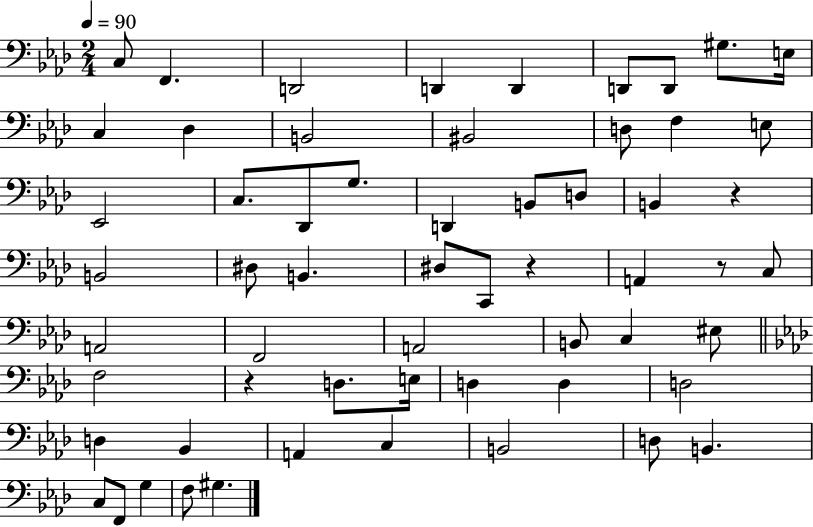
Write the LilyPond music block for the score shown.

{
  \clef bass
  \numericTimeSignature
  \time 2/4
  \key aes \major
  \tempo 4 = 90
  c8 f,4. | d,2 | d,4 d,4 | d,8 d,8 gis8. e16 | \break c4 des4 | b,2 | bis,2 | d8 f4 e8 | \break ees,2 | c8. des,8 g8. | d,4 b,8 d8 | b,4 r4 | \break b,2 | dis8 b,4. | dis8 c,8 r4 | a,4 r8 c8 | \break a,2 | f,2 | a,2 | b,8 c4 eis8 | \break \bar "||" \break \key aes \major f2 | r4 d8. e16 | d4 d4 | d2 | \break d4 bes,4 | a,4 c4 | b,2 | d8 b,4. | \break c8 f,8 g4 | f8 gis4. | \bar "|."
}